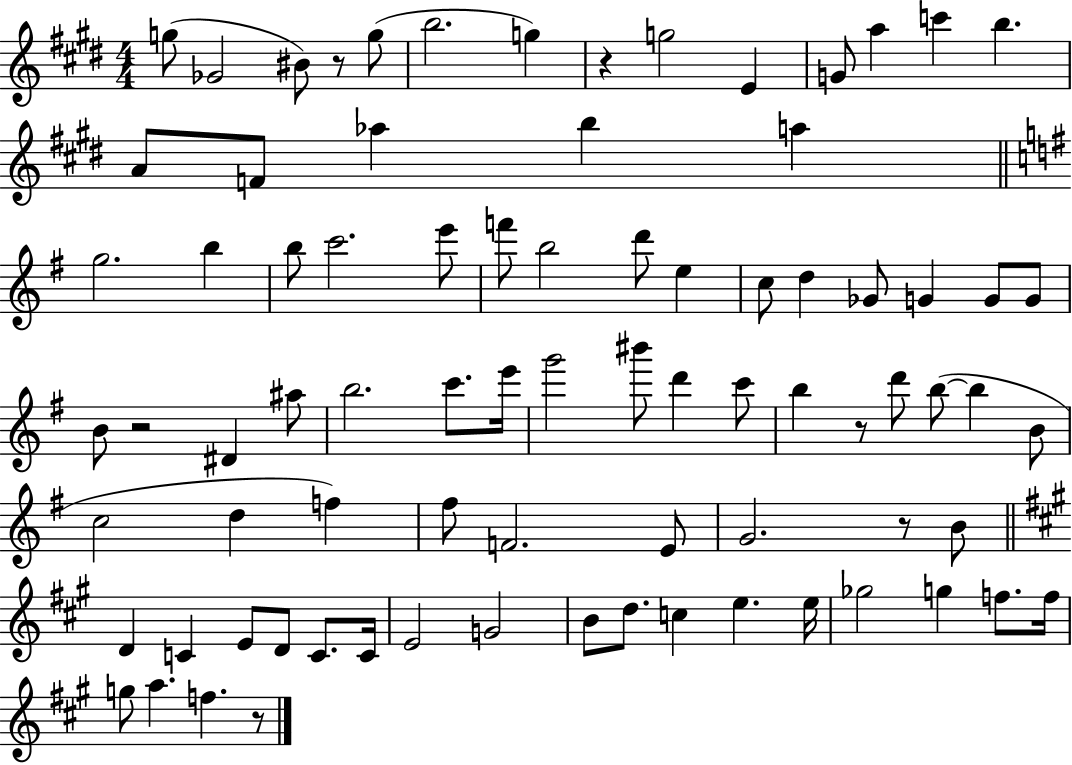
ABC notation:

X:1
T:
M:4/4
L:1/8
K:E
(=g _G4 ^B) z (=g | b6 =g2) | z2 =g4 E2 | =G a2 =c'2 b3 |
A =F _a2 b2 =a2 ||
K:G
g6 b2 | b c'6 e' | =f' b4 d' e2 | c d2 _G =G2 =G =G |
B z4 ^D2 ^a | b6 c'3/2 e'/2 | g'4 ^b' d'2 c' | b2 z d' (b- b2 B |
c4 d2 =f2) | f =F6 E | G6 z B ||
K:A
D2 =C2 E D =C3/2 =C/2 | E4 =G4 | B d3/2 =c2 e3 e/2 | _g4 =g2 =f3/2 =f/2 |
=g a3 =f3 z |]